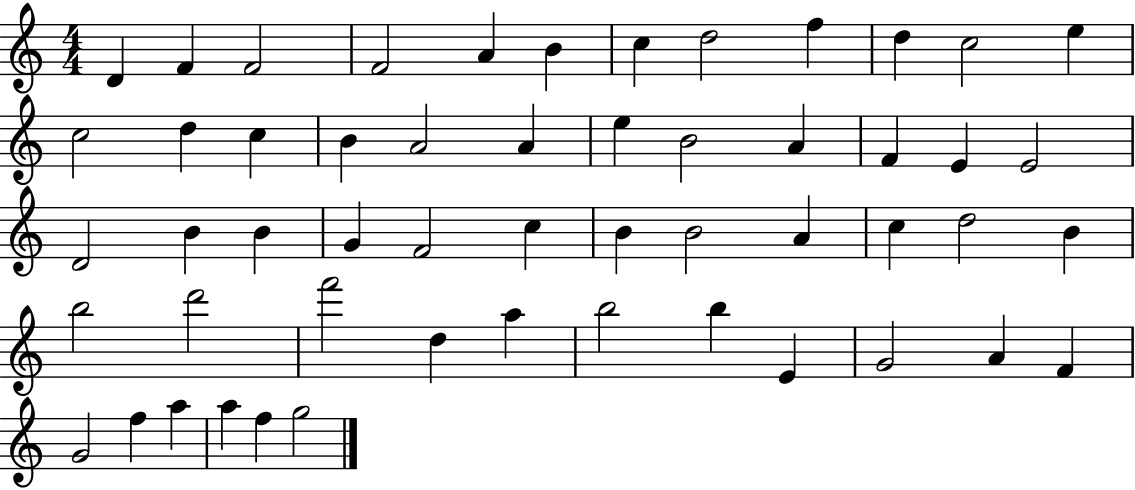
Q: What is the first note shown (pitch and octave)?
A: D4